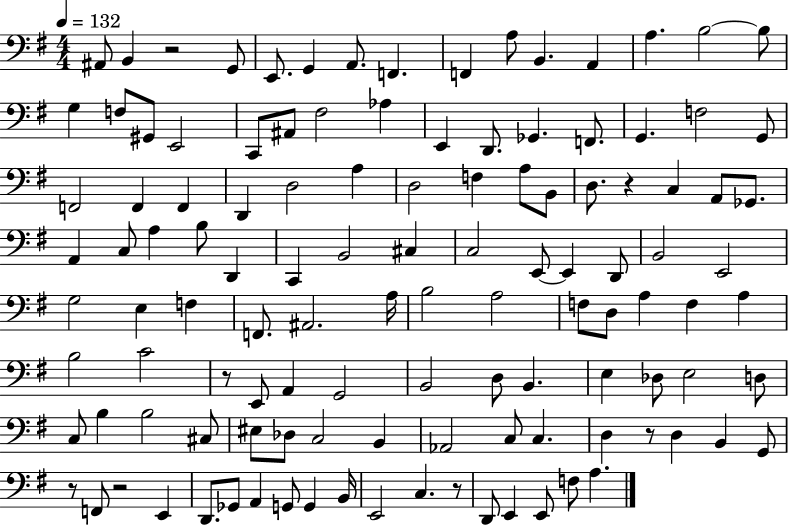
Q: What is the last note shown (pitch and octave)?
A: A3